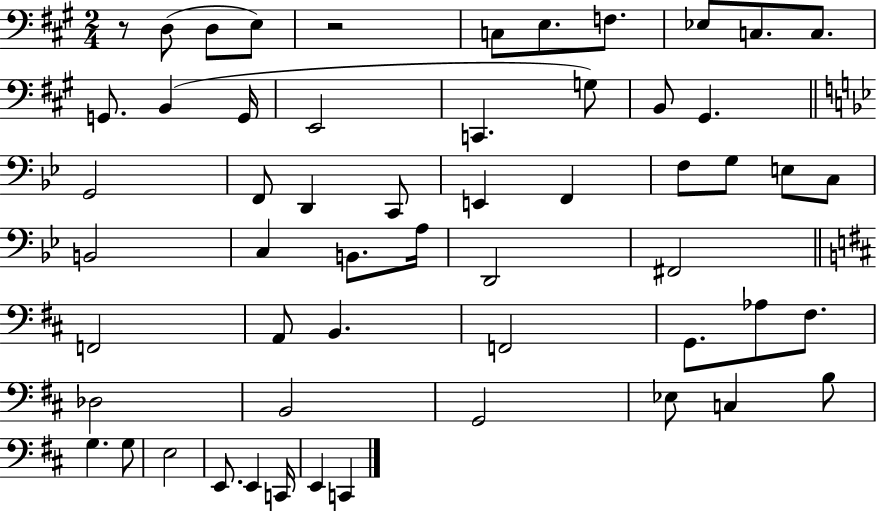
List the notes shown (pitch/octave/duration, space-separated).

R/e D3/e D3/e E3/e R/h C3/e E3/e. F3/e. Eb3/e C3/e. C3/e. G2/e. B2/q G2/s E2/h C2/q. G3/e B2/e G#2/q. G2/h F2/e D2/q C2/e E2/q F2/q F3/e G3/e E3/e C3/e B2/h C3/q B2/e. A3/s D2/h F#2/h F2/h A2/e B2/q. F2/h G2/e. Ab3/e F#3/e. Db3/h B2/h G2/h Eb3/e C3/q B3/e G3/q. G3/e E3/h E2/e. E2/q C2/s E2/q C2/q